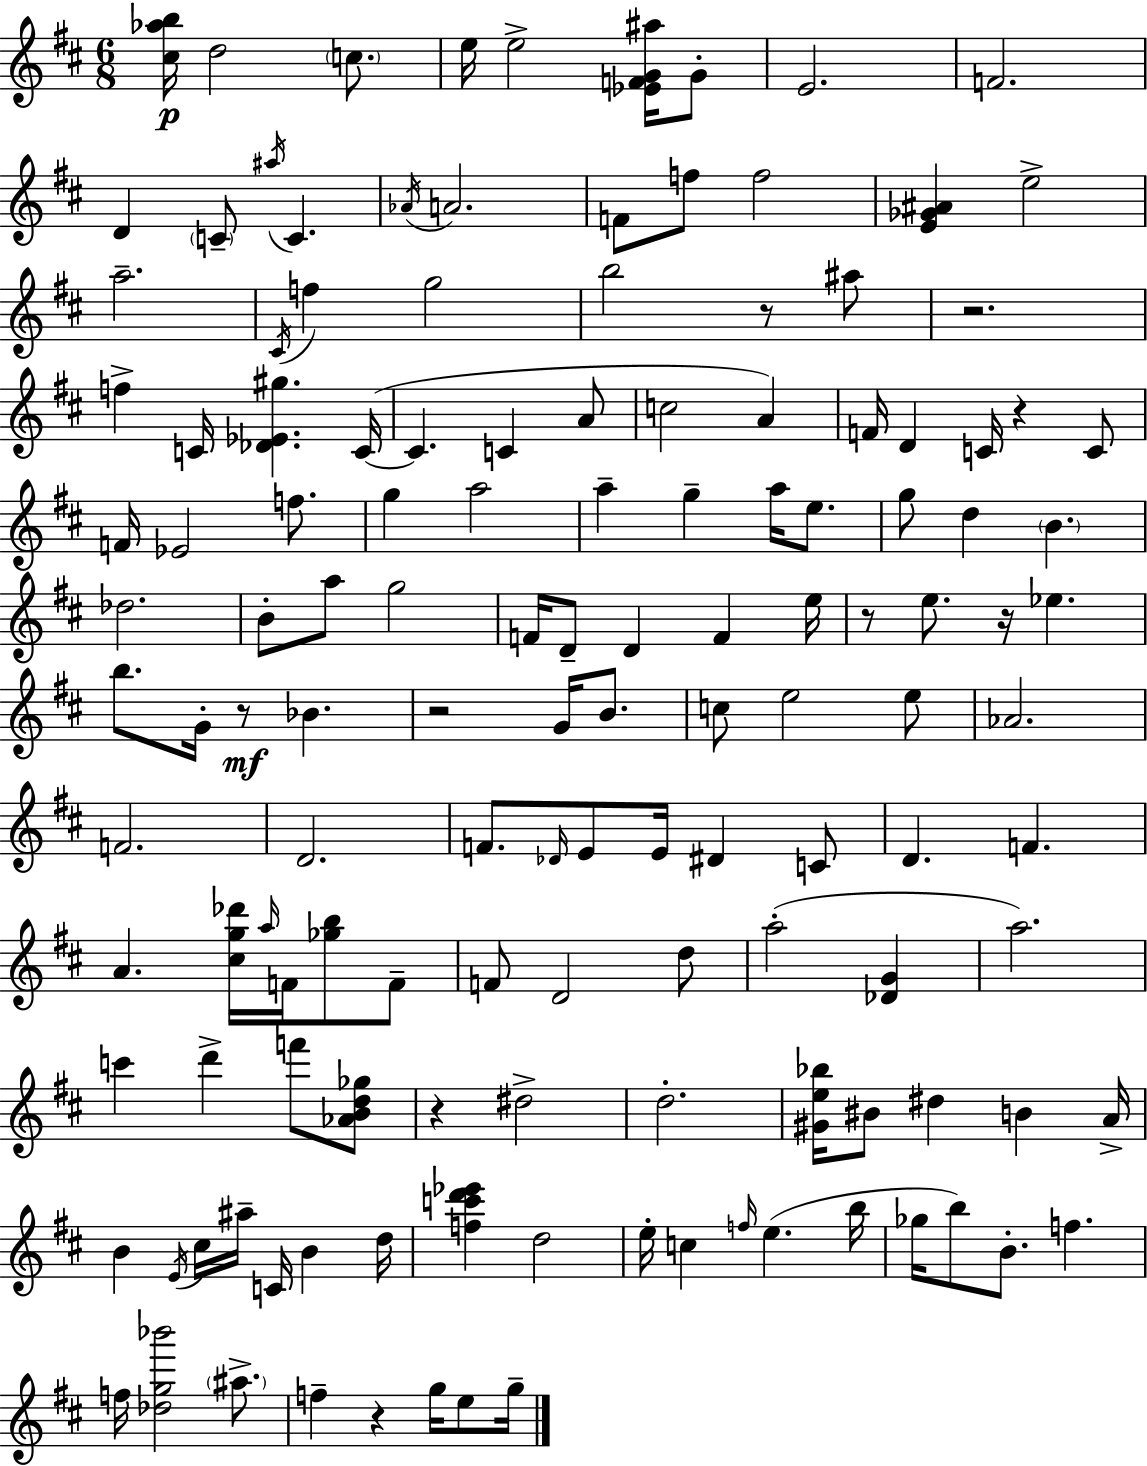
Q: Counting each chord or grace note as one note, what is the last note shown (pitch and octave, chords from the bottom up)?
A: G5